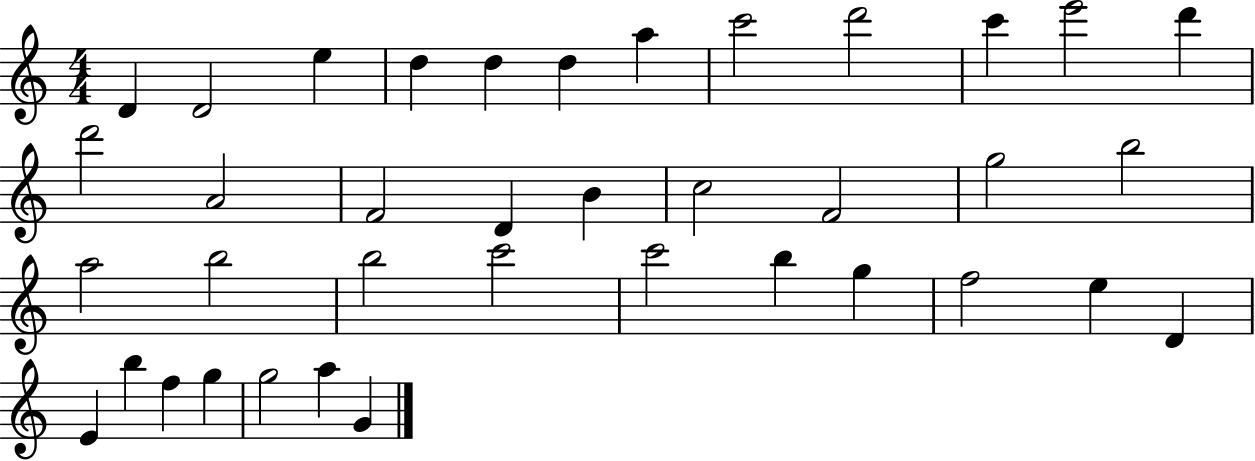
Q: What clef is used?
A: treble